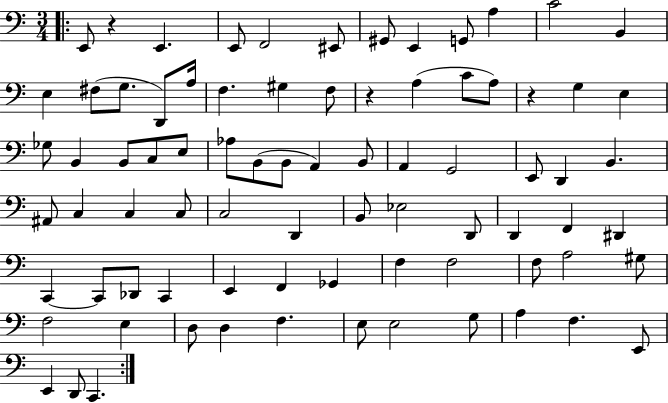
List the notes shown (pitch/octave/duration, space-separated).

E2/e R/q E2/q. E2/e F2/h E#2/e G#2/e E2/q G2/e A3/q C4/h B2/q E3/q F#3/e G3/e. D2/e A3/s F3/q. G#3/q F3/e R/q A3/q C4/e A3/e R/q G3/q E3/q Gb3/e B2/q B2/e C3/e E3/e Ab3/e B2/e B2/e A2/q B2/e A2/q G2/h E2/e D2/q B2/q. A#2/e C3/q C3/q C3/e C3/h D2/q B2/e Eb3/h D2/e D2/q F2/q D#2/q C2/q C2/e Db2/e C2/q E2/q F2/q Gb2/q F3/q F3/h F3/e A3/h G#3/e F3/h E3/q D3/e D3/q F3/q. E3/e E3/h G3/e A3/q F3/q. E2/e E2/q D2/e C2/q.